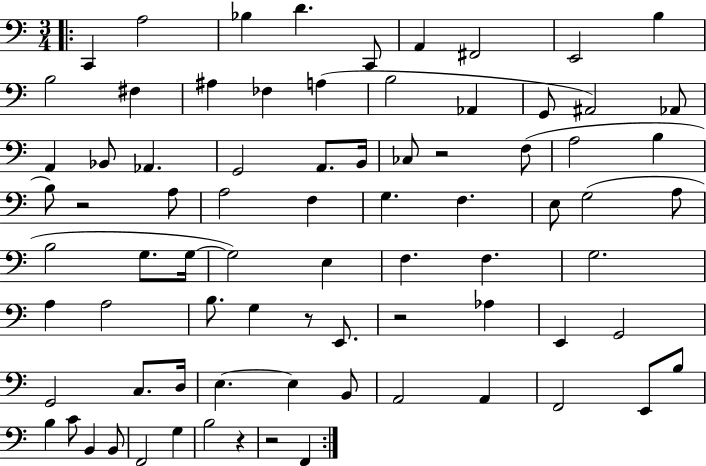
X:1
T:
M:3/4
L:1/8
K:C clef=bass
|: C,,2 A,4 | _B,2 D3 C,, | A,,2 ^F,,4 | E,,4 B,2 |
B,4 ^F,2 | ^A,2 _F,2 (=A,2 | B,4 _A,,2 | G,, ^A,,4) _A,, |
A,,2 _B,, _A,,3 | G,,4 A,,3/2 B,,/2 | _C, z4 (F, | A,4 B,2 |
B,) z4 A, | A,4 F,2 | G,3 F,3 | E, (G,4 A, |
B,4 G,3/2 G,/2- | G,4) E,2 | F,3 F,3 | G,6 |
A,2 A,4 | B,3/2 G,2 z E,,3/2 | z4 _A,2 | E,,2 G,,4 |
G,,4 C,3/2 D,/2 | E,3- E,2 B,, | A,,4 A,,2 | F,,4 E,, B, |
B,2 C B,,2 B,, | F,,4 G,2 | B,4 z2 | z4 F,,2 :|